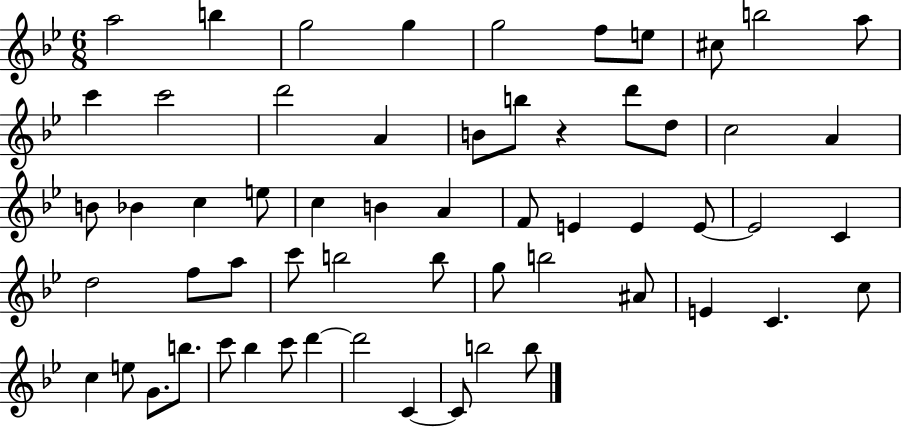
{
  \clef treble
  \numericTimeSignature
  \time 6/8
  \key bes \major
  a''2 b''4 | g''2 g''4 | g''2 f''8 e''8 | cis''8 b''2 a''8 | \break c'''4 c'''2 | d'''2 a'4 | b'8 b''8 r4 d'''8 d''8 | c''2 a'4 | \break b'8 bes'4 c''4 e''8 | c''4 b'4 a'4 | f'8 e'4 e'4 e'8~ | e'2 c'4 | \break d''2 f''8 a''8 | c'''8 b''2 b''8 | g''8 b''2 ais'8 | e'4 c'4. c''8 | \break c''4 e''8 g'8. b''8. | c'''8 bes''4 c'''8 d'''4~ | d'''2 c'4~ | c'8 b''2 b''8 | \break \bar "|."
}